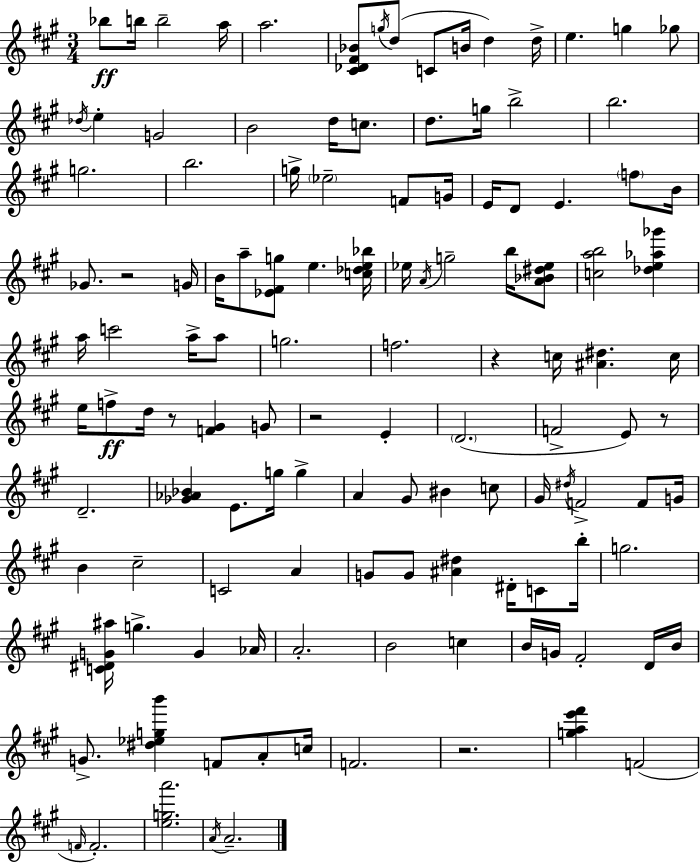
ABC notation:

X:1
T:
M:3/4
L:1/8
K:A
!ff!_b =b/2 !tenuto!=b4 a/2 | a6 | [C_DF_B] {/=g/2} (=d =C =B/2 =d2) !accent!=d/2 | e3 =g2 _g |
{/_d/2} .e2 =G4 | B4 d/2 =c3/2 | d3/2 =g/2 !accent!b4 | b6 |
=g6 | b6 | !accent!=g/2 !tenuto!_e4 =F =G/2 | E/2 D E3 =f B/2 |
_G3/2 z4 =G/2 | B/2 !tenuto!a [_EF=g] =e3 [=c_d=e_b]/2 | _e/2 {/A/2} !tenuto!=g4 b/2 [A_B^d_e] | [=cab]4 [_de_a_g']2 |
a/2 =c'4 !accent!a/2 a | =g6 | =f6 | z2 =c/2 [^A^d]3 =c/2 |
e/2 !ff!!accent!=f d/2 z [=FG]2 =G | z4 .E2 | (D6 | !accent!=F4 E) z |
!tenuto!D6 | [_G_A_B]2 E3/2 =g/2 !accent!=g2 | A2 G ^B2 =c | G/2 {/^d/2} !accent!=F4 =F =G/2 |
B2 !tenuto!c4 | =C4 A2 | =G =G [^A^d]2 .^D/2 =C .b/2 | =g6 |
[=C^D=G^a]/2 !accent!=g3 =G2 _A/2 | .A6 | B4 =c2 | B/2 =G/2 .F4 D/2 B/2 |
!accent!=G3/2 [^d_e=gb']2 =F .A =c/2 | =F6 | z6 | [=gae'f']2 (=F4 |
{=F/2} .=F6) | [e=ga']6 | {/A/2} !tenuto!A6 |]